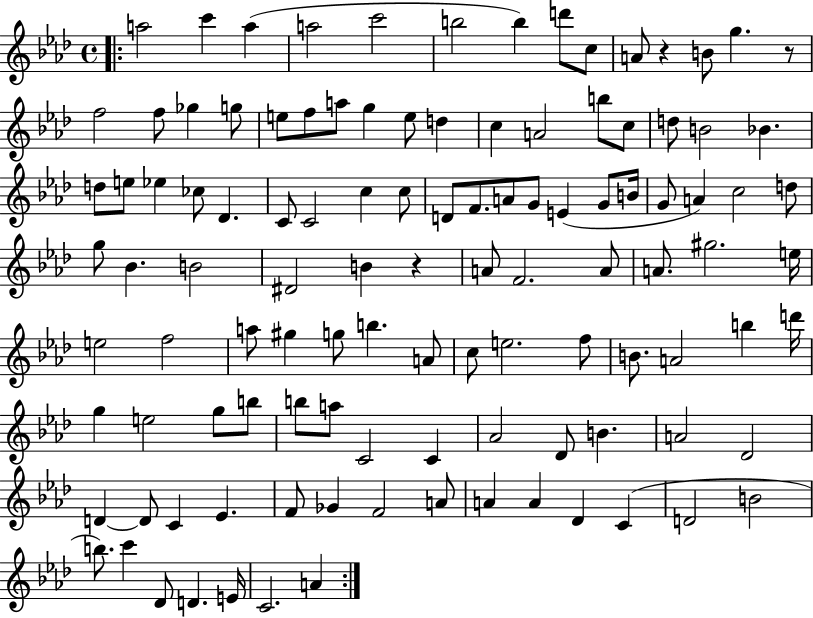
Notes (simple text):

A5/h C6/q A5/q A5/h C6/h B5/h B5/q D6/e C5/e A4/e R/q B4/e G5/q. R/e F5/h F5/e Gb5/q G5/e E5/e F5/e A5/e G5/q E5/e D5/q C5/q A4/h B5/e C5/e D5/e B4/h Bb4/q. D5/e E5/e Eb5/q Cb5/e Db4/q. C4/e C4/h C5/q C5/e D4/e F4/e. A4/e G4/e E4/q G4/e B4/s G4/e A4/q C5/h D5/e G5/e Bb4/q. B4/h D#4/h B4/q R/q A4/e F4/h. A4/e A4/e. G#5/h. E5/s E5/h F5/h A5/e G#5/q G5/e B5/q. A4/e C5/e E5/h. F5/e B4/e. A4/h B5/q D6/s G5/q E5/h G5/e B5/e B5/e A5/e C4/h C4/q Ab4/h Db4/e B4/q. A4/h Db4/h D4/q D4/e C4/q Eb4/q. F4/e Gb4/q F4/h A4/e A4/q A4/q Db4/q C4/q D4/h B4/h B5/e. C6/q Db4/e D4/q. E4/s C4/h. A4/q